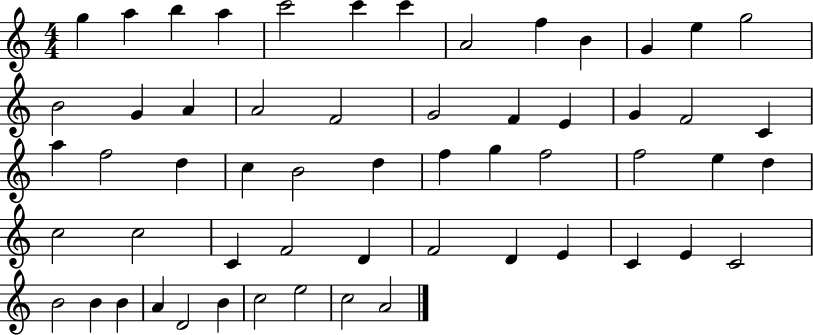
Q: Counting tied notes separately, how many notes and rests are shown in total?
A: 57